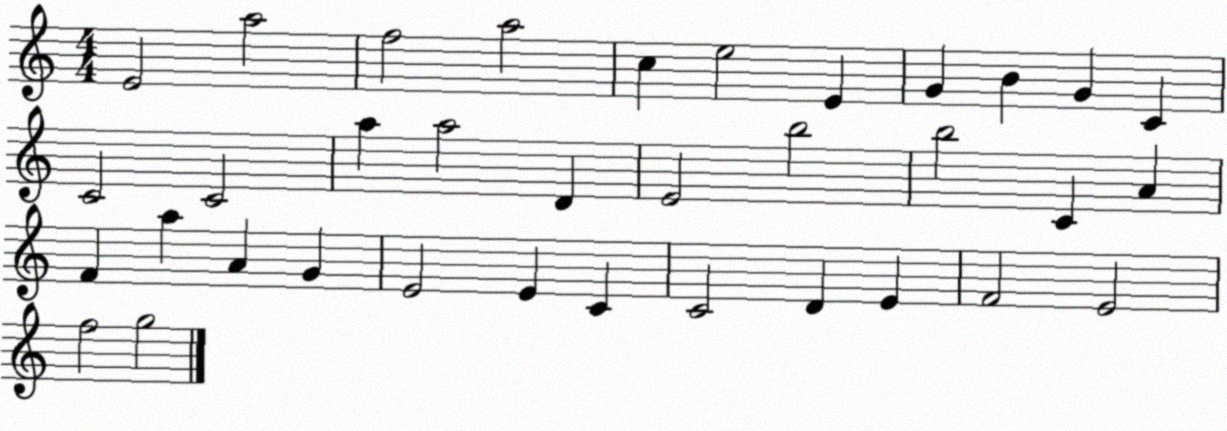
X:1
T:
M:4/4
L:1/8
K:C
E4 a4 | f4 a4 | c2 e4 E2 | G2 B2 G2 C2 |
C4 C4 | a2 a4 D2 | E4 b4 | b4 C2 A2 |
F2 a2 A2 G2 | E4 E2 C2 | C4 D2 E2 | F4 E4 |
f4 g4 |]